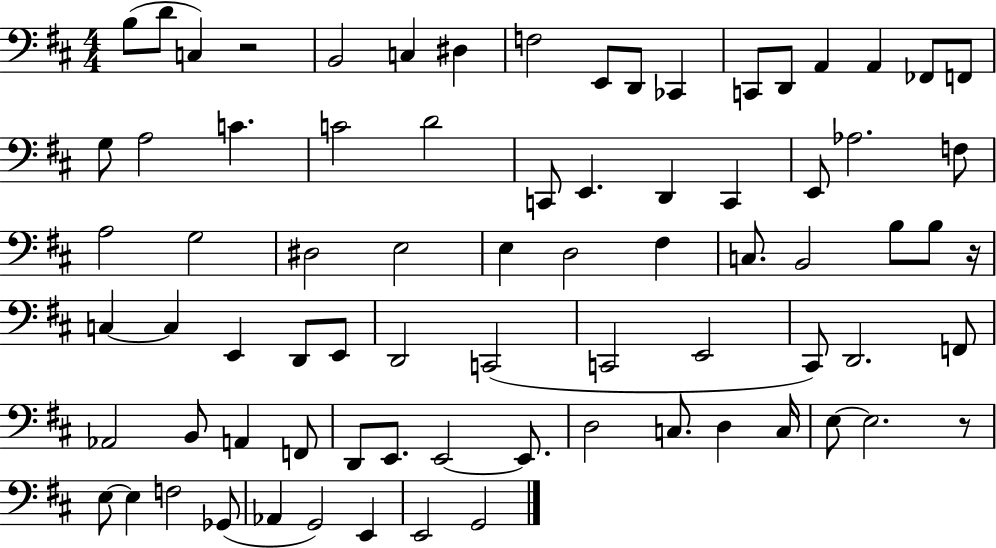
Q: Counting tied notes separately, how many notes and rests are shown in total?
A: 77